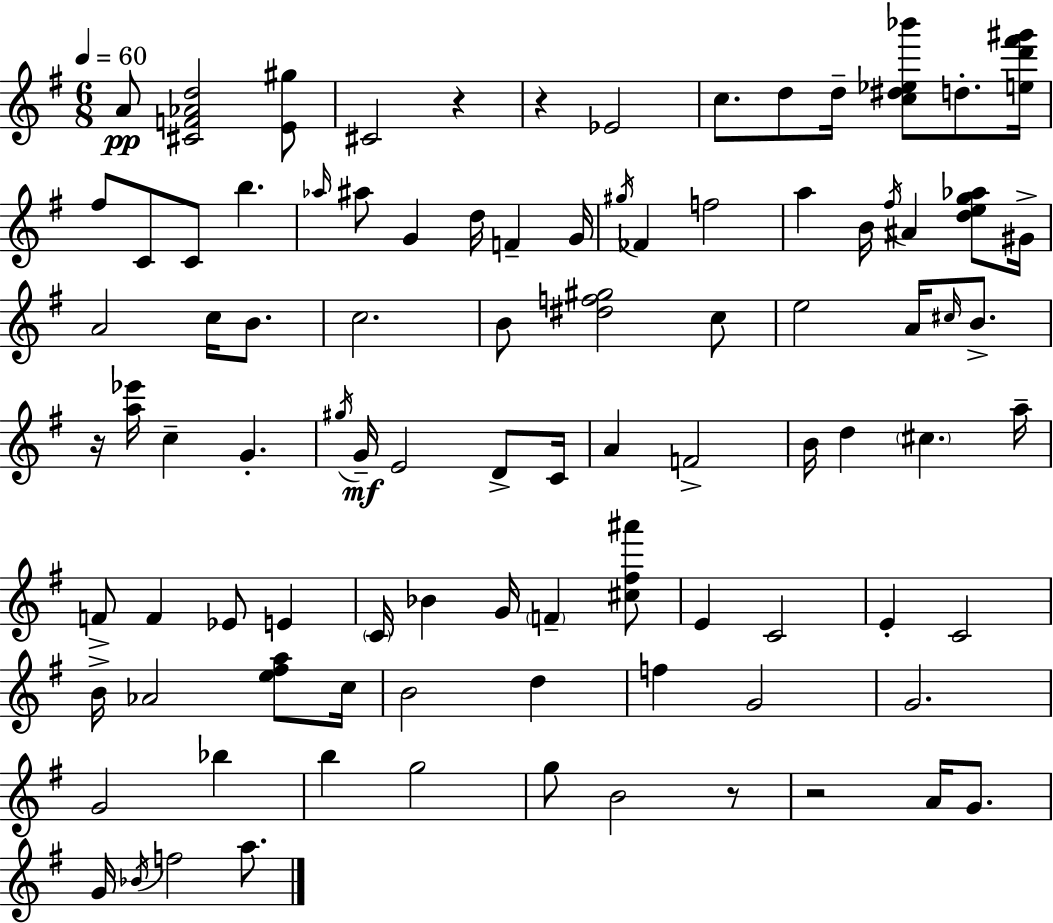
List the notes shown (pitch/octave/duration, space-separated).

A4/e [C#4,F4,Ab4,D5]/h [E4,G#5]/e C#4/h R/q R/q Eb4/h C5/e. D5/e D5/s [C5,D#5,Eb5,Bb6]/e D5/e. [E5,D6,F#6,G#6]/s F#5/e C4/e C4/e B5/q. {Ab5/s} A#5/e G4/q D5/s F4/q G4/s {G#5/s} Fb4/q F5/h A5/q B4/s {F#5/s} A#4/q [D5,E5,G5,Ab5]/e G#4/s A4/h C5/s B4/e. C5/h. B4/e [D#5,F5,G#5]/h C5/e E5/h A4/s {C#5/s} B4/e. R/s [A5,Eb6]/s C5/q G4/q. {G#5/s} G4/s E4/h D4/e C4/s A4/q F4/h B4/s D5/q C#5/q. A5/s F4/e F4/q Eb4/e E4/q C4/s Bb4/q G4/s F4/q [C#5,F#5,A#6]/e E4/q C4/h E4/q C4/h B4/s Ab4/h [E5,F#5,A5]/e C5/s B4/h D5/q F5/q G4/h G4/h. G4/h Bb5/q B5/q G5/h G5/e B4/h R/e R/h A4/s G4/e. G4/s {Bb4/s} F5/h A5/e.